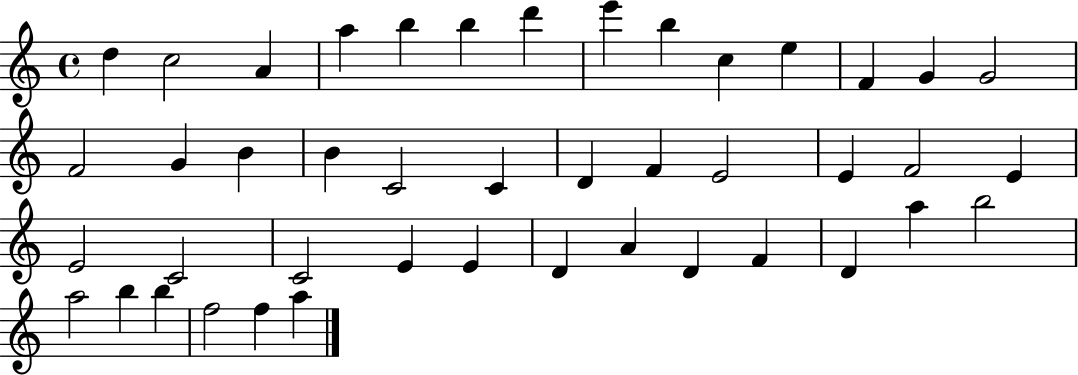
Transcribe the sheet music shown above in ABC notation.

X:1
T:
M:C
L:1/8
K:C
d2 c4 A2 | a2 b2 b2 d'2 | e'2 b2 c2 e2 | F2 G2 G4 |
F4 G2 B2 | B2 C4 C2 | D2 F2 E4 | E2 F4 E2 |
E4 C4 | C4 E2 E2 | D2 A2 D2 F2 | D2 a2 b4 |
a4 b2 b2 | f4 f2 a2 |]